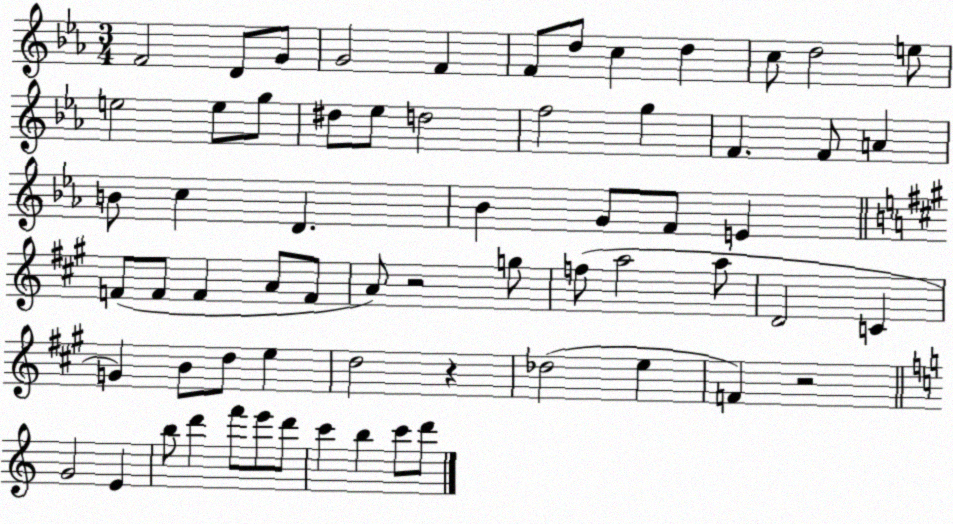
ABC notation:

X:1
T:
M:3/4
L:1/8
K:Eb
F4 D G | G4 F2 | F d c2 d2 | c d4 =e |
=e4 =e g | ^d e =d4 | f4 g2 | F3 F =A2 |
=B c2 D3 | B2 G F =E2 ||
K:A
(=F =F =F2 A =F | A) z4 =g | (=f a4 a | D4 =C2 |
=G2) B d e2 | d4 z2 | (_d4 e2 | =F2) z4 ||
K:C
G4 E2 | b d'2 f' e' d' | c'2 b2 c' d' |]